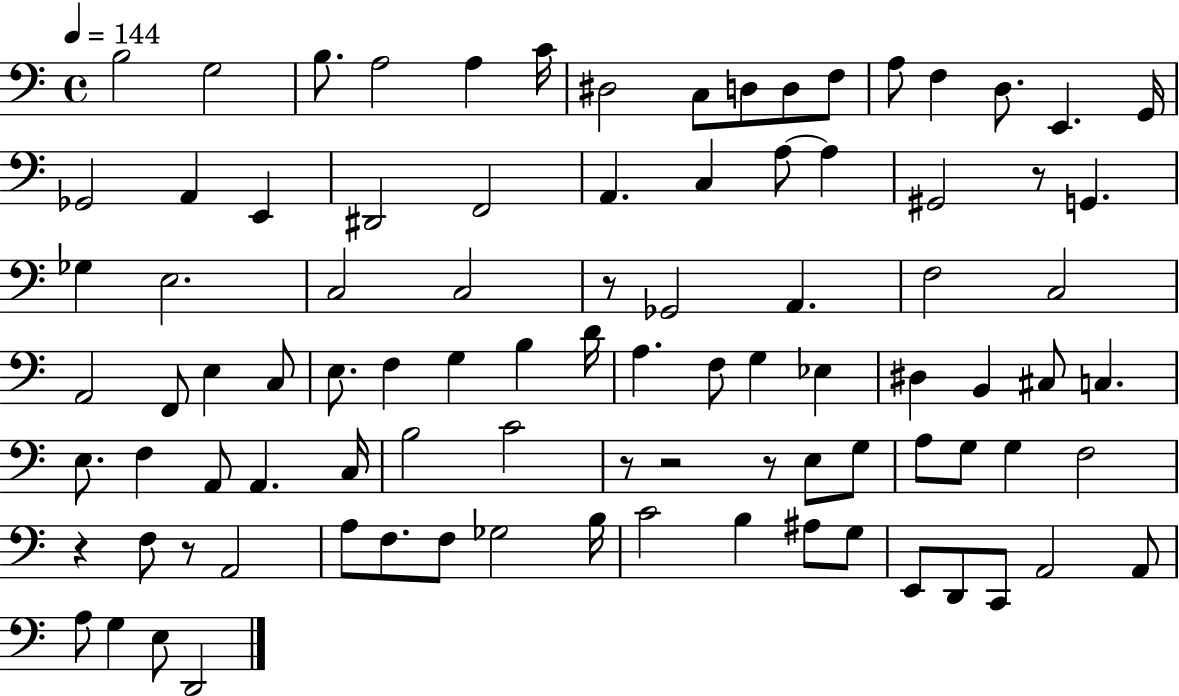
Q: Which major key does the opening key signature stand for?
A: C major